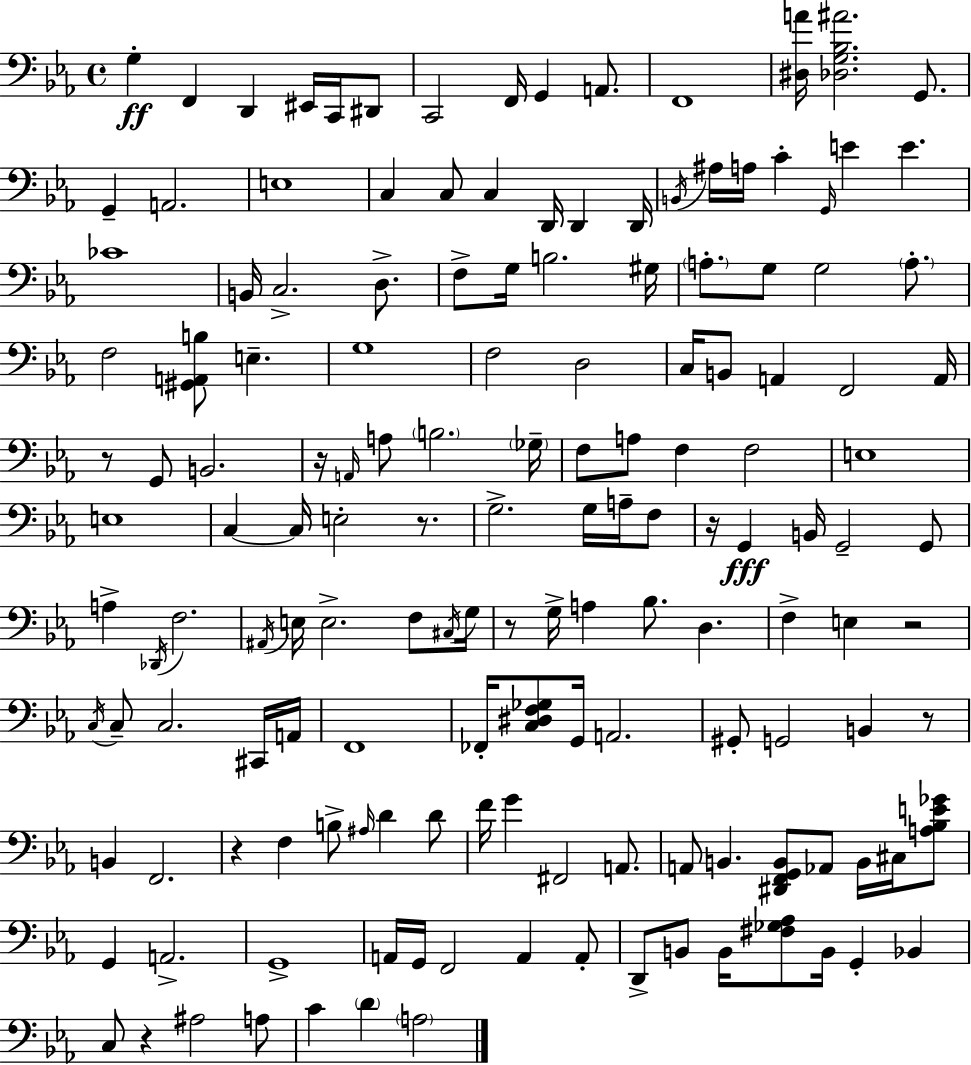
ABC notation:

X:1
T:
M:C
L:1/8
K:Cm clef=bass
!ff!.G,2 F,,2 D,,2 ^E,,/2 C,,/2 ^D,, | C,,4 F,,/2 G,,2 =A,,3/2 | F,,8 | [^D,=A]/2 [_D,G,B,^A]6 G,,3/2 |
!tenuto!G,,2 =A,,6 | =E,8 | C,2 C, C,2 D,,/2 D,,2 D,,/2 | {/=B,,/2} ^A,/2 =A,/2 .C2 {G,,/2} =E2 =E3 |
_C8 | =B,,/2 !accent!C,6 !accent!D,3/2 | !accent!F, G,/2 =B,6 ^G,/2 | .=A,3/2 G, G,4 .=A,3/2 |
F,4 [^G,,=A,,=B,] !tenuto!=E,3 | G,8 | F,4 D,4 | C,/2 =B,, =A,,2 F,,4 =A,,/2 |
z G,, =B,,6 | z/2 {=A,,/2} =A, =B,6 !tenuto!_G,/2 | F, =A, F,2 F,4 | =E,8 |
=E,8 | C,2- C,/2 .=E,4 z3/2 | !accent!G,6 G,/2 !tenuto!=A,/2 F, | z/2 !fff!G,,2 =B,,/2 !tenuto!G,,4 G,, |
!accent!=A,2 {/_D,,/2} F,6 | {/^A,,/2} =E,/2 !accent!=E,6 F, {/^C,/2} G,/2 | z !accent!G,/2 =A,2 B,3/2 D,3 | !accent!F,2 =E,2 z4 |
{/C,/2} !tenuto!C, C,6 ^C,,/2 =A,,/2 | F,,8 | ._F,,/2 [C,^D,=F,_G,] =G,,/2 =A,,6 | .^G,, =G,,4 =B,,2 z |
=B,,2 F,,6 | z2 F,2 !accent!=B, {^A,/2} D2 D | F/2 G2 ^F,,4 =A,,3/2 | =A,, =B,,3 [^D,,F,,G,,=B,,] _A,, =B,,/2 ^C,/2 [=A,_B,=E_G] |
G,,2 !accent!=A,,6 | !accent!G,,8 | =A,,/2 G,,/2 F,,4 =A,,2 .=A,, | !accent!D,, =B,, =B,,/2 [^F,_G,A,] =B,,/2 .=G,,2 _B,,2 |
C, z2 ^A,4 =A, | C2 D2 =A,4 |]